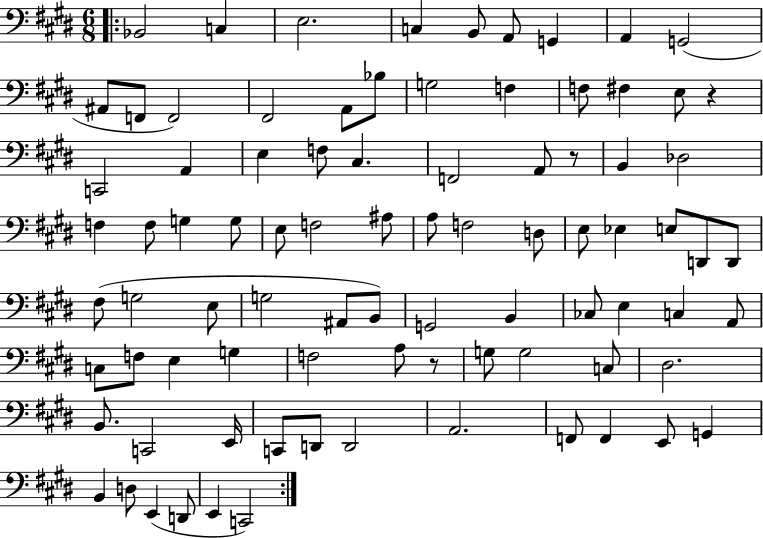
X:1
T:
M:6/8
L:1/8
K:E clef=bass
|: _B,,4 =C,2 | E,6 | =C,2 B,, A,, =G,,2 | A,,2 (=G,,4 |
^A,, =F,, =F,,4) | F,,4 A,, _B, | =G,4 =F,2 | =F, ^F,2 E, z2 |
=C,,4 A,,2 | E,2 =F, C,3 | =F,,4 A,, z | B,,2 _D,4 |
=F,2 =F, =G,2 =G, | E, =F,4 ^A, | A, =F,4 =D, | E, _E,2 =E, =D,, =D,, |
(F, =G,4 E, | =G,4 ^A,, B,,) | =G,,4 B,,2 | _C, E,2 =C,2 A,, |
=C, =F, E,2 =G,2 | =F,4 A, z | =G, =G,4 =C, | D,6 |
B,,3/2 =C,,4 E,,/2 | =C,, =D,, =D,,4 | A,,6 | =F,, =F,,2 E,, =G,,2 |
B,,2 =D, (E,,2 =D,, | E,,2 =C,,4) :|